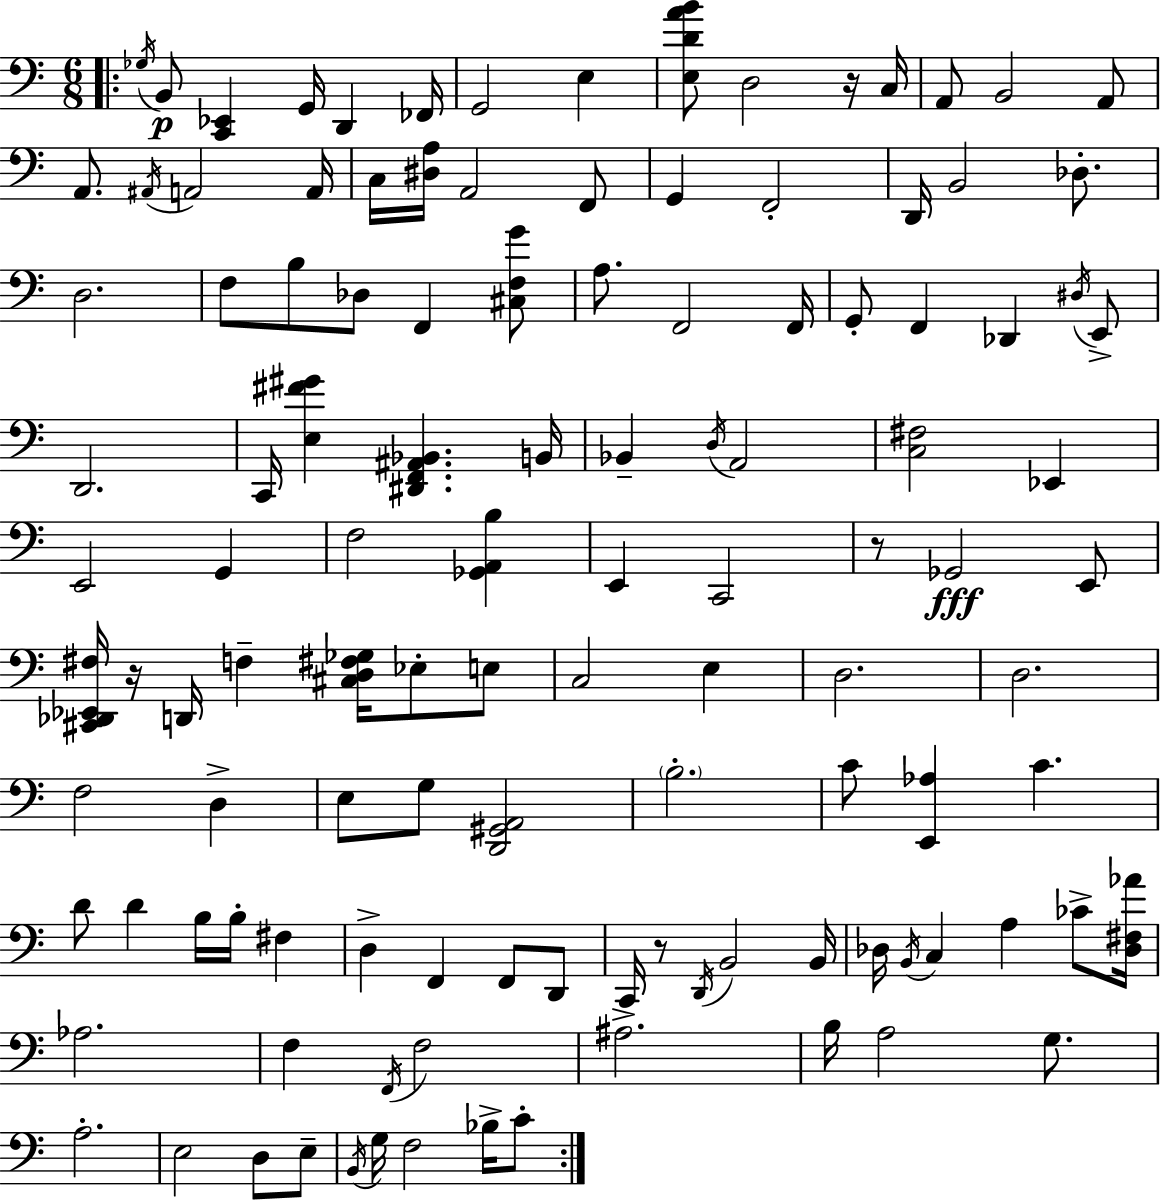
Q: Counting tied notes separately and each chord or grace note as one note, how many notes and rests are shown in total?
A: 118